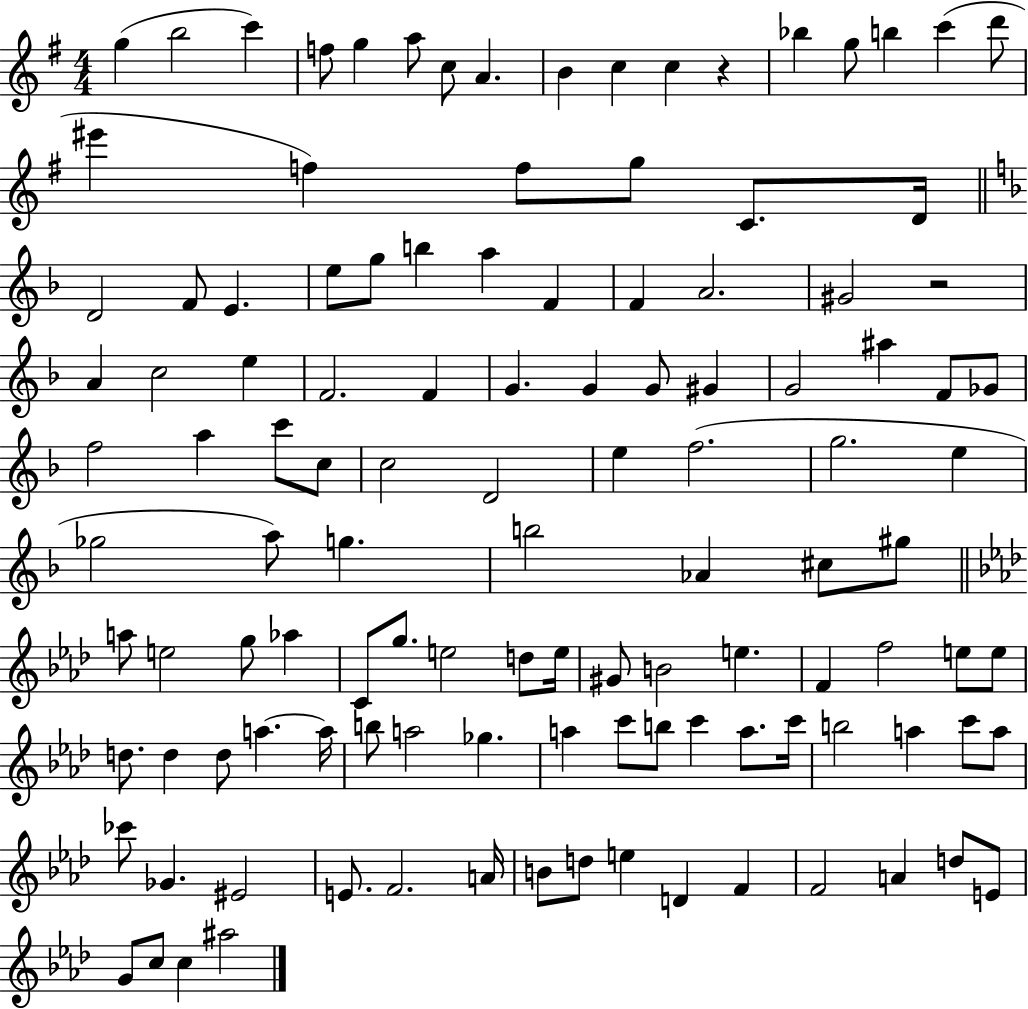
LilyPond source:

{
  \clef treble
  \numericTimeSignature
  \time 4/4
  \key g \major
  g''4( b''2 c'''4) | f''8 g''4 a''8 c''8 a'4. | b'4 c''4 c''4 r4 | bes''4 g''8 b''4 c'''4( d'''8 | \break eis'''4 f''4) f''8 g''8 c'8. d'16 | \bar "||" \break \key f \major d'2 f'8 e'4. | e''8 g''8 b''4 a''4 f'4 | f'4 a'2. | gis'2 r2 | \break a'4 c''2 e''4 | f'2. f'4 | g'4. g'4 g'8 gis'4 | g'2 ais''4 f'8 ges'8 | \break f''2 a''4 c'''8 c''8 | c''2 d'2 | e''4 f''2.( | g''2. e''4 | \break ges''2 a''8) g''4. | b''2 aes'4 cis''8 gis''8 | \bar "||" \break \key f \minor a''8 e''2 g''8 aes''4 | c'8 g''8. e''2 d''8 e''16 | gis'8 b'2 e''4. | f'4 f''2 e''8 e''8 | \break d''8. d''4 d''8 a''4.~ a''16 | b''8 a''2 ges''4. | a''4 c'''8 b''8 c'''4 a''8. c'''16 | b''2 a''4 c'''8 a''8 | \break ces'''8 ges'4. eis'2 | e'8. f'2. a'16 | b'8 d''8 e''4 d'4 f'4 | f'2 a'4 d''8 e'8 | \break g'8 c''8 c''4 ais''2 | \bar "|."
}